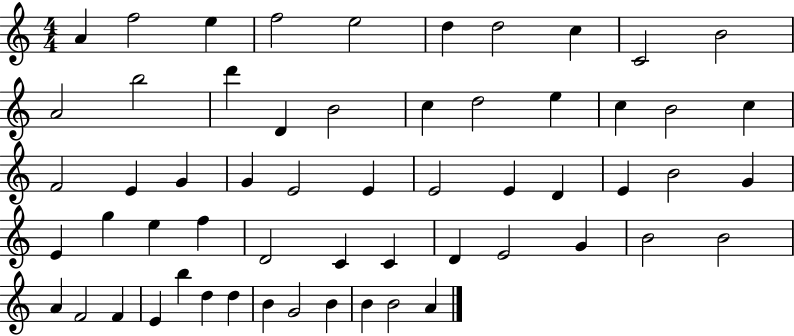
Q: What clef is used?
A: treble